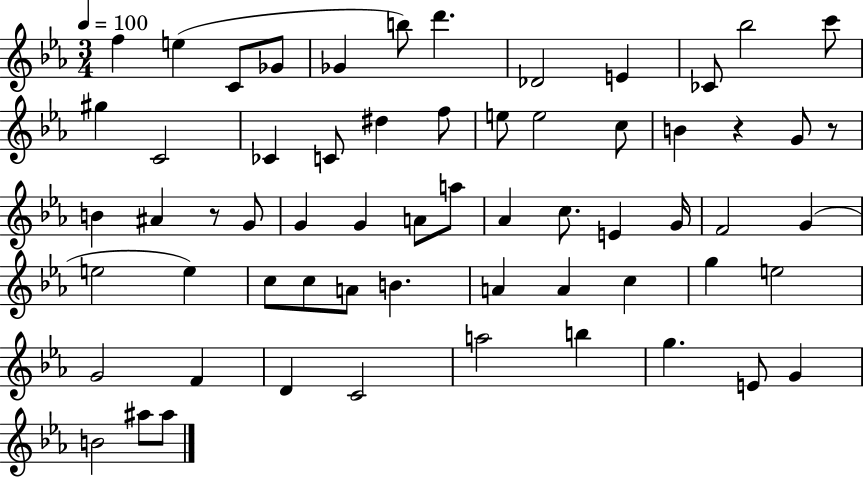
{
  \clef treble
  \numericTimeSignature
  \time 3/4
  \key ees \major
  \tempo 4 = 100
  f''4 e''4( c'8 ges'8 | ges'4 b''8) d'''4. | des'2 e'4 | ces'8 bes''2 c'''8 | \break gis''4 c'2 | ces'4 c'8 dis''4 f''8 | e''8 e''2 c''8 | b'4 r4 g'8 r8 | \break b'4 ais'4 r8 g'8 | g'4 g'4 a'8 a''8 | aes'4 c''8. e'4 g'16 | f'2 g'4( | \break e''2 e''4) | c''8 c''8 a'8 b'4. | a'4 a'4 c''4 | g''4 e''2 | \break g'2 f'4 | d'4 c'2 | a''2 b''4 | g''4. e'8 g'4 | \break b'2 ais''8 ais''8 | \bar "|."
}